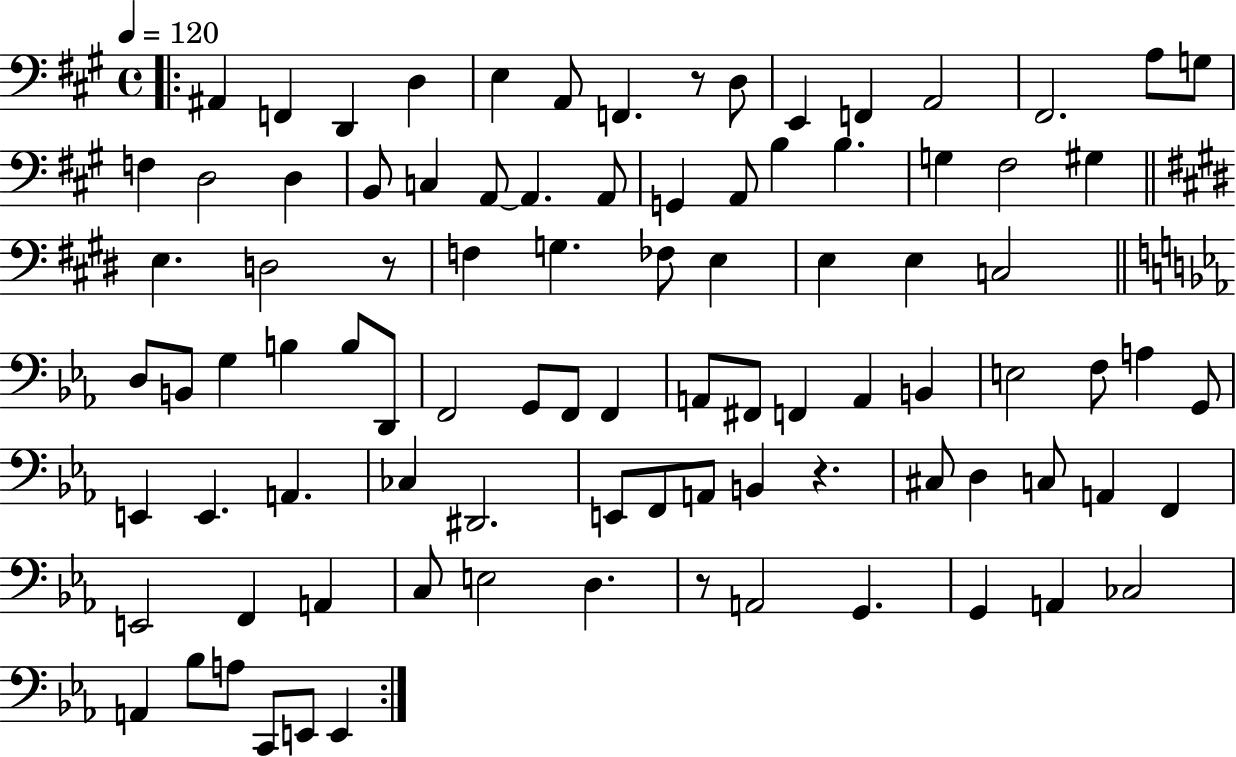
X:1
T:
M:C
L:1/8
Q:1/4=120
K:A clef=bass
|: ^A,,2 =F,,2 D,,2 D,2 | E,2 A,, =F,,3 z D, | E,,2 =F,,2 A,,4 | F,,6 A, =G, |
=F,2 D,4 D,2 | B,, =C,2 A,,- A,,3 A,, | =G,,2 A,, B,2 B,3 | =G,2 F,4 ^G,2 ||
K:E clef=bass
E,3 =D,4 z | =F,2 =G,3 _F, E,2 | E,2 E,2 =C,4 ||
K:Eb clef=bass
D, =B,, G,2 =B,2 =B, D,, | F,,4 G,, F,, F,,2 | =A,, ^F,, =F,,2 =A,,2 =B,,2 | =E,4 F, =A,2 G,, |
=E,,2 =E,,3 =A,,3 | _C,2 ^D,,6 | =E,, F,, =A,, =B,,2 z3 | ^C, D,2 =C, =A,,2 F,,2 |
=E,,4 F,,2 =A,,2 | C, =E,4 D,3 | z =A,,4 G,,3 | G,,2 =A,,2 _C,4 |
=A,,2 B, =A, C,, =E,, =E,,2 :|